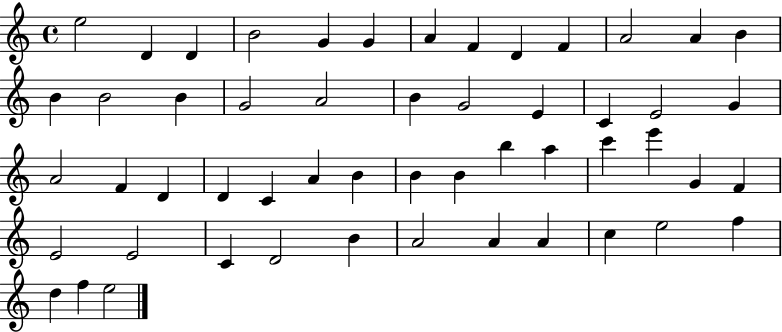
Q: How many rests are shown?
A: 0